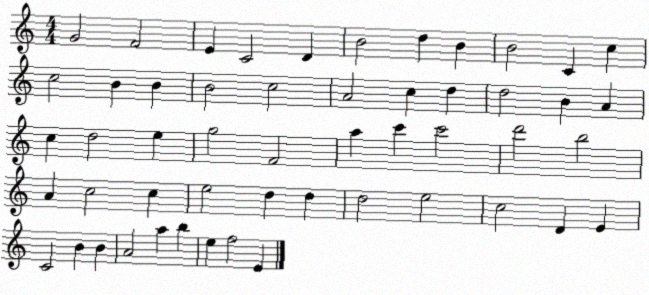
X:1
T:
M:4/4
L:1/8
K:C
G4 F4 | E2 C4 D2 | B4 d2 B2 | B4 C2 c2 |
c4 B2 B2 | B4 c4 | A4 c2 d2 | d4 B2 A2 |
c2 d4 e2 | g4 F4 | a2 c'2 c'4 | d'4 b4 |
A2 c4 c2 | e4 d2 d2 | d4 e4 | c4 D2 E2 |
C4 B2 B2 | A4 a2 b2 | e2 f4 E2 |]